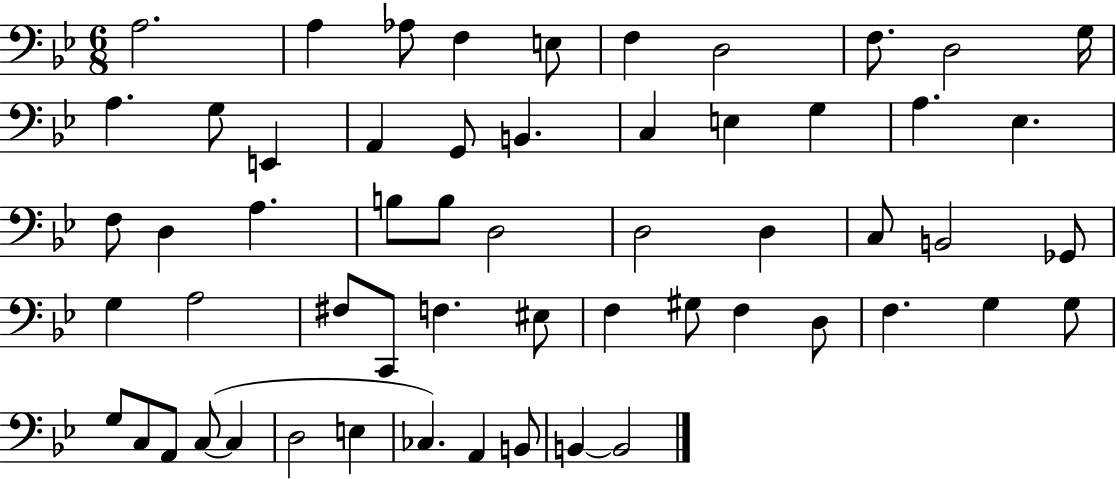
{
  \clef bass
  \numericTimeSignature
  \time 6/8
  \key bes \major
  a2. | a4 aes8 f4 e8 | f4 d2 | f8. d2 g16 | \break a4. g8 e,4 | a,4 g,8 b,4. | c4 e4 g4 | a4. ees4. | \break f8 d4 a4. | b8 b8 d2 | d2 d4 | c8 b,2 ges,8 | \break g4 a2 | fis8 c,8 f4. eis8 | f4 gis8 f4 d8 | f4. g4 g8 | \break g8 c8 a,8 c8~( c4 | d2 e4 | ces4.) a,4 b,8 | b,4~ b,2 | \break \bar "|."
}